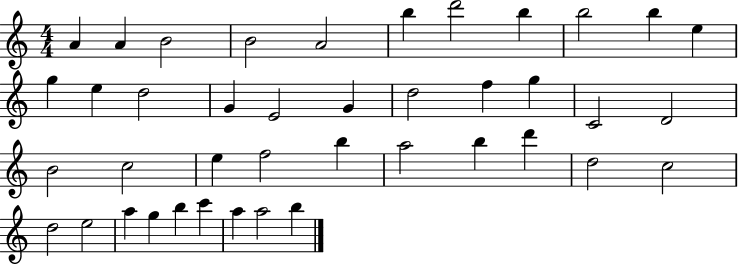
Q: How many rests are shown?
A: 0